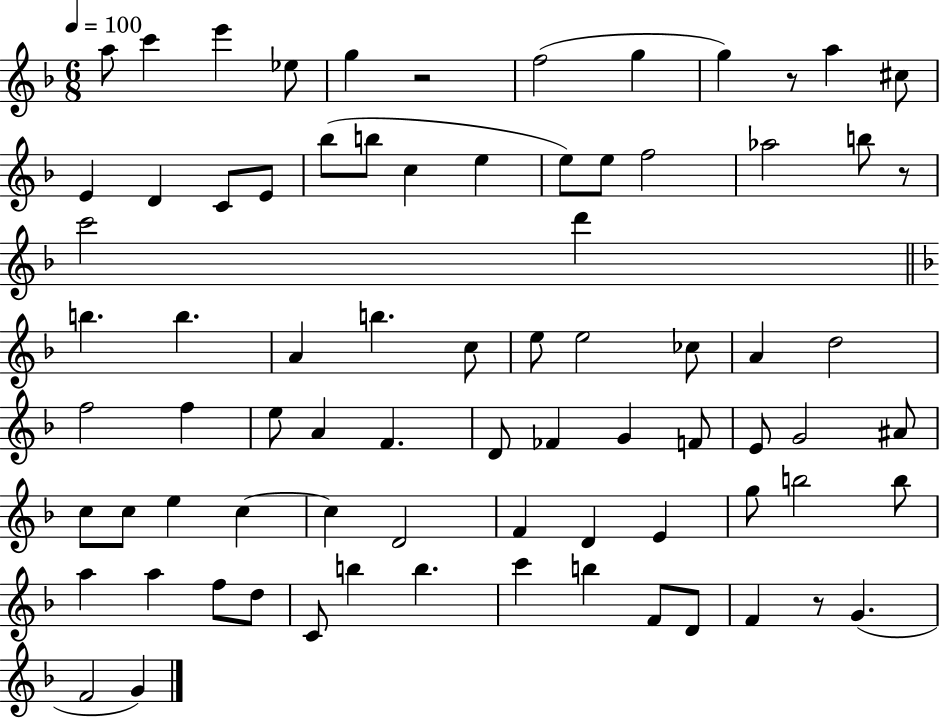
A5/e C6/q E6/q Eb5/e G5/q R/h F5/h G5/q G5/q R/e A5/q C#5/e E4/q D4/q C4/e E4/e Bb5/e B5/e C5/q E5/q E5/e E5/e F5/h Ab5/h B5/e R/e C6/h D6/q B5/q. B5/q. A4/q B5/q. C5/e E5/e E5/h Cb5/e A4/q D5/h F5/h F5/q E5/e A4/q F4/q. D4/e Fb4/q G4/q F4/e E4/e G4/h A#4/e C5/e C5/e E5/q C5/q C5/q D4/h F4/q D4/q E4/q G5/e B5/h B5/e A5/q A5/q F5/e D5/e C4/e B5/q B5/q. C6/q B5/q F4/e D4/e F4/q R/e G4/q. F4/h G4/q